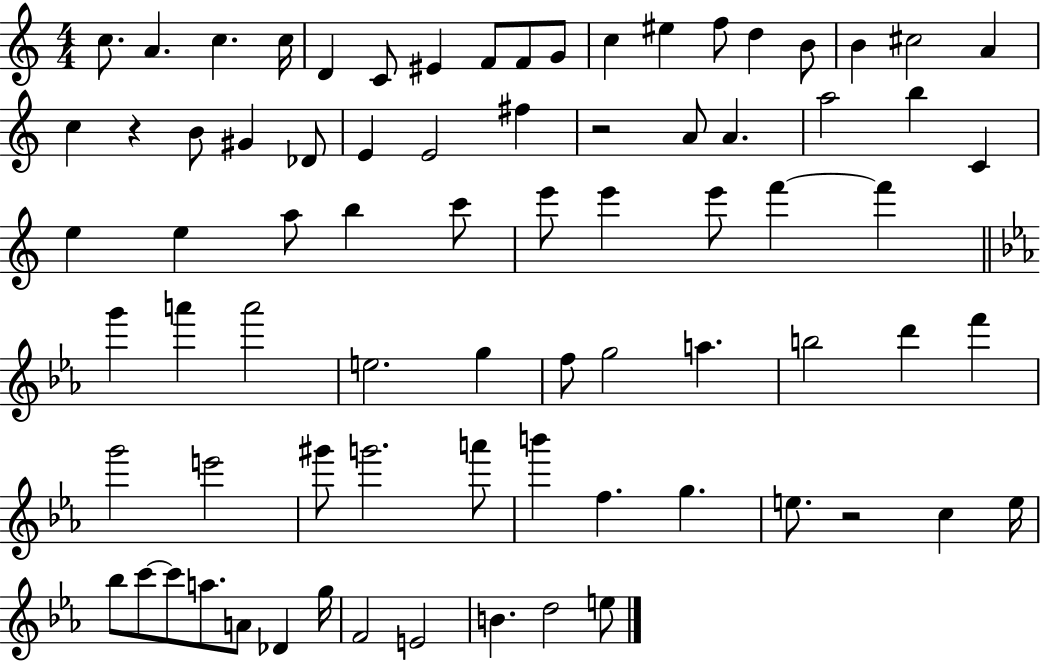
X:1
T:
M:4/4
L:1/8
K:C
c3/2 A3 c3 c/2 | D2 C ^E2 F F G | c2 ^e2 f d2 B | B2 ^c4 A2 |
c2 z2 B ^G2 _D | E2 E4 ^f2 | z4 A A3 | a4 b2 C2 |
e2 e2 a b2 c' | e' e'2 e' f'2- f'2 ||
K:Eb
g'2 =a'2 =a'4 | =e6 g2 | f g4 =a3 | =b4 d'2 f'2 |
g'4 =e'4 | ^g' =g'6 =a' | =b'2 f3 g3 | =e3/2 z4 c2 =e/2 |
b c'- c' =a3/2 =A _D2 g/2 | F4 =E4 | =B3 d4 =e |]